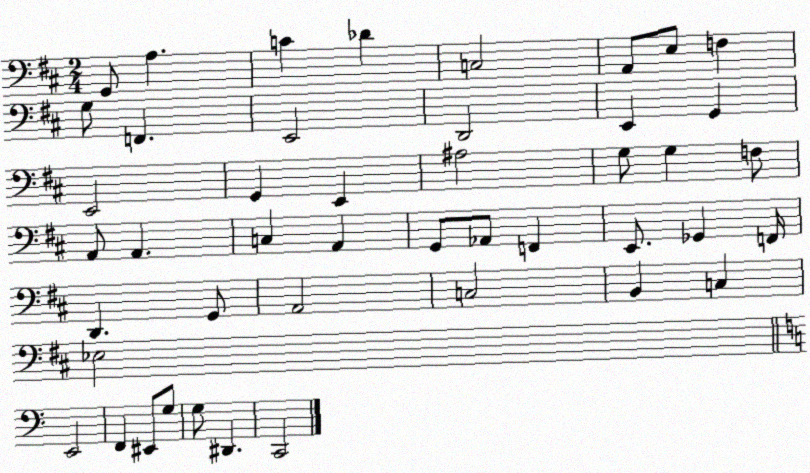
X:1
T:
M:2/4
L:1/8
K:D clef=bass
G,, A,3 | =C2 _D2 | =C,4 | A,, E, =F,2 |
G, =F,,3 | E,,4 | D,,4 | E,,2 G,,2 |
E,,4 | G,,2 E,,2 | ^A,4 | G, G,2 =F, |
A,, A,,3 | =C,2 A,,2 | G,, _A,, =F,,2 | E,,3/2 _G,,2 =F,,/2 |
D,,3 G,, | A,,4 | =C,4 | B,,2 =C,2 |
_E,4 ||
K:C clef=bass
E,,4 | F,,2 ^E,, G, | G, ^D,,3 | C,,4 |]